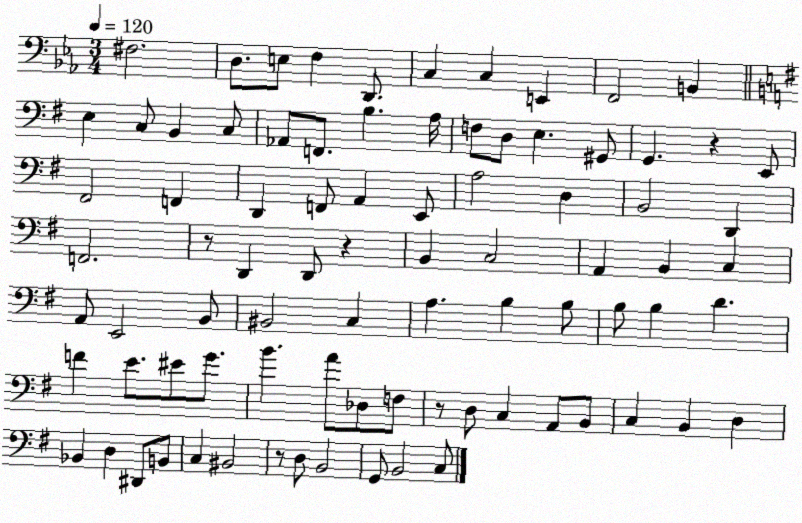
X:1
T:
M:3/4
L:1/8
Q:1/4=120
K:Eb clef=bass
^F,6 | D,3/2 =E, F,2 D,,3/2 | C,2 C,2 =E,,2 | F,,4 =B,,2 ||
K:Em clef=bass
E,2 C, B,,2 C, | _A,, =F,,3/2 B,3 =A,/2 | =F, D, E,3 ^G,, | G,,3 z2 E,, |
F,,4 =F,,2 | D,,2 =F,, A,,2 E,, | A,4 D,2 | B,,4 D,,2 |
=F,,6 | z D,,2 D,, z2 | B,,2 C,4 | A,,2 B,,2 C,2 |
A,, E,,4 B,, | ^B,,4 C,2 | A,3 B,2 B, | B, B,2 D3 |
=F2 E3/2 ^E G3/2 | B3 A _D, =F, | z D, C,2 A,, B,, | C,2 B,,2 D,2 |
_B,,2 D,2 ^D,, =B,, | C,2 ^B,,4 | z D, B,,4 | G,, B,,4 C, |]